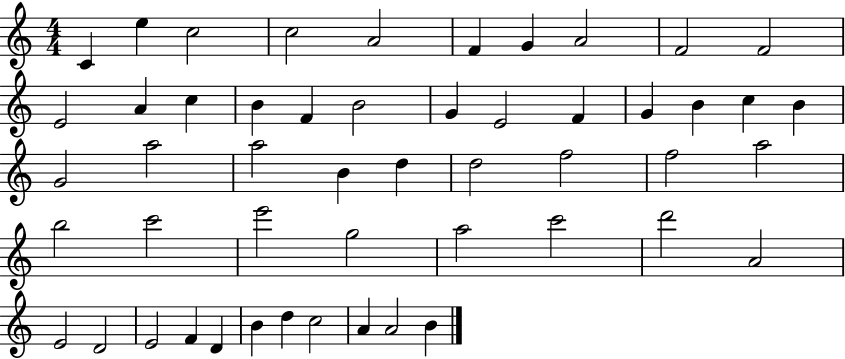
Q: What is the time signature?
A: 4/4